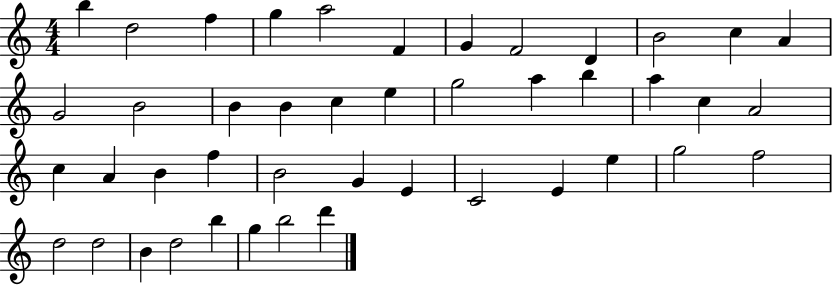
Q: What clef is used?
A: treble